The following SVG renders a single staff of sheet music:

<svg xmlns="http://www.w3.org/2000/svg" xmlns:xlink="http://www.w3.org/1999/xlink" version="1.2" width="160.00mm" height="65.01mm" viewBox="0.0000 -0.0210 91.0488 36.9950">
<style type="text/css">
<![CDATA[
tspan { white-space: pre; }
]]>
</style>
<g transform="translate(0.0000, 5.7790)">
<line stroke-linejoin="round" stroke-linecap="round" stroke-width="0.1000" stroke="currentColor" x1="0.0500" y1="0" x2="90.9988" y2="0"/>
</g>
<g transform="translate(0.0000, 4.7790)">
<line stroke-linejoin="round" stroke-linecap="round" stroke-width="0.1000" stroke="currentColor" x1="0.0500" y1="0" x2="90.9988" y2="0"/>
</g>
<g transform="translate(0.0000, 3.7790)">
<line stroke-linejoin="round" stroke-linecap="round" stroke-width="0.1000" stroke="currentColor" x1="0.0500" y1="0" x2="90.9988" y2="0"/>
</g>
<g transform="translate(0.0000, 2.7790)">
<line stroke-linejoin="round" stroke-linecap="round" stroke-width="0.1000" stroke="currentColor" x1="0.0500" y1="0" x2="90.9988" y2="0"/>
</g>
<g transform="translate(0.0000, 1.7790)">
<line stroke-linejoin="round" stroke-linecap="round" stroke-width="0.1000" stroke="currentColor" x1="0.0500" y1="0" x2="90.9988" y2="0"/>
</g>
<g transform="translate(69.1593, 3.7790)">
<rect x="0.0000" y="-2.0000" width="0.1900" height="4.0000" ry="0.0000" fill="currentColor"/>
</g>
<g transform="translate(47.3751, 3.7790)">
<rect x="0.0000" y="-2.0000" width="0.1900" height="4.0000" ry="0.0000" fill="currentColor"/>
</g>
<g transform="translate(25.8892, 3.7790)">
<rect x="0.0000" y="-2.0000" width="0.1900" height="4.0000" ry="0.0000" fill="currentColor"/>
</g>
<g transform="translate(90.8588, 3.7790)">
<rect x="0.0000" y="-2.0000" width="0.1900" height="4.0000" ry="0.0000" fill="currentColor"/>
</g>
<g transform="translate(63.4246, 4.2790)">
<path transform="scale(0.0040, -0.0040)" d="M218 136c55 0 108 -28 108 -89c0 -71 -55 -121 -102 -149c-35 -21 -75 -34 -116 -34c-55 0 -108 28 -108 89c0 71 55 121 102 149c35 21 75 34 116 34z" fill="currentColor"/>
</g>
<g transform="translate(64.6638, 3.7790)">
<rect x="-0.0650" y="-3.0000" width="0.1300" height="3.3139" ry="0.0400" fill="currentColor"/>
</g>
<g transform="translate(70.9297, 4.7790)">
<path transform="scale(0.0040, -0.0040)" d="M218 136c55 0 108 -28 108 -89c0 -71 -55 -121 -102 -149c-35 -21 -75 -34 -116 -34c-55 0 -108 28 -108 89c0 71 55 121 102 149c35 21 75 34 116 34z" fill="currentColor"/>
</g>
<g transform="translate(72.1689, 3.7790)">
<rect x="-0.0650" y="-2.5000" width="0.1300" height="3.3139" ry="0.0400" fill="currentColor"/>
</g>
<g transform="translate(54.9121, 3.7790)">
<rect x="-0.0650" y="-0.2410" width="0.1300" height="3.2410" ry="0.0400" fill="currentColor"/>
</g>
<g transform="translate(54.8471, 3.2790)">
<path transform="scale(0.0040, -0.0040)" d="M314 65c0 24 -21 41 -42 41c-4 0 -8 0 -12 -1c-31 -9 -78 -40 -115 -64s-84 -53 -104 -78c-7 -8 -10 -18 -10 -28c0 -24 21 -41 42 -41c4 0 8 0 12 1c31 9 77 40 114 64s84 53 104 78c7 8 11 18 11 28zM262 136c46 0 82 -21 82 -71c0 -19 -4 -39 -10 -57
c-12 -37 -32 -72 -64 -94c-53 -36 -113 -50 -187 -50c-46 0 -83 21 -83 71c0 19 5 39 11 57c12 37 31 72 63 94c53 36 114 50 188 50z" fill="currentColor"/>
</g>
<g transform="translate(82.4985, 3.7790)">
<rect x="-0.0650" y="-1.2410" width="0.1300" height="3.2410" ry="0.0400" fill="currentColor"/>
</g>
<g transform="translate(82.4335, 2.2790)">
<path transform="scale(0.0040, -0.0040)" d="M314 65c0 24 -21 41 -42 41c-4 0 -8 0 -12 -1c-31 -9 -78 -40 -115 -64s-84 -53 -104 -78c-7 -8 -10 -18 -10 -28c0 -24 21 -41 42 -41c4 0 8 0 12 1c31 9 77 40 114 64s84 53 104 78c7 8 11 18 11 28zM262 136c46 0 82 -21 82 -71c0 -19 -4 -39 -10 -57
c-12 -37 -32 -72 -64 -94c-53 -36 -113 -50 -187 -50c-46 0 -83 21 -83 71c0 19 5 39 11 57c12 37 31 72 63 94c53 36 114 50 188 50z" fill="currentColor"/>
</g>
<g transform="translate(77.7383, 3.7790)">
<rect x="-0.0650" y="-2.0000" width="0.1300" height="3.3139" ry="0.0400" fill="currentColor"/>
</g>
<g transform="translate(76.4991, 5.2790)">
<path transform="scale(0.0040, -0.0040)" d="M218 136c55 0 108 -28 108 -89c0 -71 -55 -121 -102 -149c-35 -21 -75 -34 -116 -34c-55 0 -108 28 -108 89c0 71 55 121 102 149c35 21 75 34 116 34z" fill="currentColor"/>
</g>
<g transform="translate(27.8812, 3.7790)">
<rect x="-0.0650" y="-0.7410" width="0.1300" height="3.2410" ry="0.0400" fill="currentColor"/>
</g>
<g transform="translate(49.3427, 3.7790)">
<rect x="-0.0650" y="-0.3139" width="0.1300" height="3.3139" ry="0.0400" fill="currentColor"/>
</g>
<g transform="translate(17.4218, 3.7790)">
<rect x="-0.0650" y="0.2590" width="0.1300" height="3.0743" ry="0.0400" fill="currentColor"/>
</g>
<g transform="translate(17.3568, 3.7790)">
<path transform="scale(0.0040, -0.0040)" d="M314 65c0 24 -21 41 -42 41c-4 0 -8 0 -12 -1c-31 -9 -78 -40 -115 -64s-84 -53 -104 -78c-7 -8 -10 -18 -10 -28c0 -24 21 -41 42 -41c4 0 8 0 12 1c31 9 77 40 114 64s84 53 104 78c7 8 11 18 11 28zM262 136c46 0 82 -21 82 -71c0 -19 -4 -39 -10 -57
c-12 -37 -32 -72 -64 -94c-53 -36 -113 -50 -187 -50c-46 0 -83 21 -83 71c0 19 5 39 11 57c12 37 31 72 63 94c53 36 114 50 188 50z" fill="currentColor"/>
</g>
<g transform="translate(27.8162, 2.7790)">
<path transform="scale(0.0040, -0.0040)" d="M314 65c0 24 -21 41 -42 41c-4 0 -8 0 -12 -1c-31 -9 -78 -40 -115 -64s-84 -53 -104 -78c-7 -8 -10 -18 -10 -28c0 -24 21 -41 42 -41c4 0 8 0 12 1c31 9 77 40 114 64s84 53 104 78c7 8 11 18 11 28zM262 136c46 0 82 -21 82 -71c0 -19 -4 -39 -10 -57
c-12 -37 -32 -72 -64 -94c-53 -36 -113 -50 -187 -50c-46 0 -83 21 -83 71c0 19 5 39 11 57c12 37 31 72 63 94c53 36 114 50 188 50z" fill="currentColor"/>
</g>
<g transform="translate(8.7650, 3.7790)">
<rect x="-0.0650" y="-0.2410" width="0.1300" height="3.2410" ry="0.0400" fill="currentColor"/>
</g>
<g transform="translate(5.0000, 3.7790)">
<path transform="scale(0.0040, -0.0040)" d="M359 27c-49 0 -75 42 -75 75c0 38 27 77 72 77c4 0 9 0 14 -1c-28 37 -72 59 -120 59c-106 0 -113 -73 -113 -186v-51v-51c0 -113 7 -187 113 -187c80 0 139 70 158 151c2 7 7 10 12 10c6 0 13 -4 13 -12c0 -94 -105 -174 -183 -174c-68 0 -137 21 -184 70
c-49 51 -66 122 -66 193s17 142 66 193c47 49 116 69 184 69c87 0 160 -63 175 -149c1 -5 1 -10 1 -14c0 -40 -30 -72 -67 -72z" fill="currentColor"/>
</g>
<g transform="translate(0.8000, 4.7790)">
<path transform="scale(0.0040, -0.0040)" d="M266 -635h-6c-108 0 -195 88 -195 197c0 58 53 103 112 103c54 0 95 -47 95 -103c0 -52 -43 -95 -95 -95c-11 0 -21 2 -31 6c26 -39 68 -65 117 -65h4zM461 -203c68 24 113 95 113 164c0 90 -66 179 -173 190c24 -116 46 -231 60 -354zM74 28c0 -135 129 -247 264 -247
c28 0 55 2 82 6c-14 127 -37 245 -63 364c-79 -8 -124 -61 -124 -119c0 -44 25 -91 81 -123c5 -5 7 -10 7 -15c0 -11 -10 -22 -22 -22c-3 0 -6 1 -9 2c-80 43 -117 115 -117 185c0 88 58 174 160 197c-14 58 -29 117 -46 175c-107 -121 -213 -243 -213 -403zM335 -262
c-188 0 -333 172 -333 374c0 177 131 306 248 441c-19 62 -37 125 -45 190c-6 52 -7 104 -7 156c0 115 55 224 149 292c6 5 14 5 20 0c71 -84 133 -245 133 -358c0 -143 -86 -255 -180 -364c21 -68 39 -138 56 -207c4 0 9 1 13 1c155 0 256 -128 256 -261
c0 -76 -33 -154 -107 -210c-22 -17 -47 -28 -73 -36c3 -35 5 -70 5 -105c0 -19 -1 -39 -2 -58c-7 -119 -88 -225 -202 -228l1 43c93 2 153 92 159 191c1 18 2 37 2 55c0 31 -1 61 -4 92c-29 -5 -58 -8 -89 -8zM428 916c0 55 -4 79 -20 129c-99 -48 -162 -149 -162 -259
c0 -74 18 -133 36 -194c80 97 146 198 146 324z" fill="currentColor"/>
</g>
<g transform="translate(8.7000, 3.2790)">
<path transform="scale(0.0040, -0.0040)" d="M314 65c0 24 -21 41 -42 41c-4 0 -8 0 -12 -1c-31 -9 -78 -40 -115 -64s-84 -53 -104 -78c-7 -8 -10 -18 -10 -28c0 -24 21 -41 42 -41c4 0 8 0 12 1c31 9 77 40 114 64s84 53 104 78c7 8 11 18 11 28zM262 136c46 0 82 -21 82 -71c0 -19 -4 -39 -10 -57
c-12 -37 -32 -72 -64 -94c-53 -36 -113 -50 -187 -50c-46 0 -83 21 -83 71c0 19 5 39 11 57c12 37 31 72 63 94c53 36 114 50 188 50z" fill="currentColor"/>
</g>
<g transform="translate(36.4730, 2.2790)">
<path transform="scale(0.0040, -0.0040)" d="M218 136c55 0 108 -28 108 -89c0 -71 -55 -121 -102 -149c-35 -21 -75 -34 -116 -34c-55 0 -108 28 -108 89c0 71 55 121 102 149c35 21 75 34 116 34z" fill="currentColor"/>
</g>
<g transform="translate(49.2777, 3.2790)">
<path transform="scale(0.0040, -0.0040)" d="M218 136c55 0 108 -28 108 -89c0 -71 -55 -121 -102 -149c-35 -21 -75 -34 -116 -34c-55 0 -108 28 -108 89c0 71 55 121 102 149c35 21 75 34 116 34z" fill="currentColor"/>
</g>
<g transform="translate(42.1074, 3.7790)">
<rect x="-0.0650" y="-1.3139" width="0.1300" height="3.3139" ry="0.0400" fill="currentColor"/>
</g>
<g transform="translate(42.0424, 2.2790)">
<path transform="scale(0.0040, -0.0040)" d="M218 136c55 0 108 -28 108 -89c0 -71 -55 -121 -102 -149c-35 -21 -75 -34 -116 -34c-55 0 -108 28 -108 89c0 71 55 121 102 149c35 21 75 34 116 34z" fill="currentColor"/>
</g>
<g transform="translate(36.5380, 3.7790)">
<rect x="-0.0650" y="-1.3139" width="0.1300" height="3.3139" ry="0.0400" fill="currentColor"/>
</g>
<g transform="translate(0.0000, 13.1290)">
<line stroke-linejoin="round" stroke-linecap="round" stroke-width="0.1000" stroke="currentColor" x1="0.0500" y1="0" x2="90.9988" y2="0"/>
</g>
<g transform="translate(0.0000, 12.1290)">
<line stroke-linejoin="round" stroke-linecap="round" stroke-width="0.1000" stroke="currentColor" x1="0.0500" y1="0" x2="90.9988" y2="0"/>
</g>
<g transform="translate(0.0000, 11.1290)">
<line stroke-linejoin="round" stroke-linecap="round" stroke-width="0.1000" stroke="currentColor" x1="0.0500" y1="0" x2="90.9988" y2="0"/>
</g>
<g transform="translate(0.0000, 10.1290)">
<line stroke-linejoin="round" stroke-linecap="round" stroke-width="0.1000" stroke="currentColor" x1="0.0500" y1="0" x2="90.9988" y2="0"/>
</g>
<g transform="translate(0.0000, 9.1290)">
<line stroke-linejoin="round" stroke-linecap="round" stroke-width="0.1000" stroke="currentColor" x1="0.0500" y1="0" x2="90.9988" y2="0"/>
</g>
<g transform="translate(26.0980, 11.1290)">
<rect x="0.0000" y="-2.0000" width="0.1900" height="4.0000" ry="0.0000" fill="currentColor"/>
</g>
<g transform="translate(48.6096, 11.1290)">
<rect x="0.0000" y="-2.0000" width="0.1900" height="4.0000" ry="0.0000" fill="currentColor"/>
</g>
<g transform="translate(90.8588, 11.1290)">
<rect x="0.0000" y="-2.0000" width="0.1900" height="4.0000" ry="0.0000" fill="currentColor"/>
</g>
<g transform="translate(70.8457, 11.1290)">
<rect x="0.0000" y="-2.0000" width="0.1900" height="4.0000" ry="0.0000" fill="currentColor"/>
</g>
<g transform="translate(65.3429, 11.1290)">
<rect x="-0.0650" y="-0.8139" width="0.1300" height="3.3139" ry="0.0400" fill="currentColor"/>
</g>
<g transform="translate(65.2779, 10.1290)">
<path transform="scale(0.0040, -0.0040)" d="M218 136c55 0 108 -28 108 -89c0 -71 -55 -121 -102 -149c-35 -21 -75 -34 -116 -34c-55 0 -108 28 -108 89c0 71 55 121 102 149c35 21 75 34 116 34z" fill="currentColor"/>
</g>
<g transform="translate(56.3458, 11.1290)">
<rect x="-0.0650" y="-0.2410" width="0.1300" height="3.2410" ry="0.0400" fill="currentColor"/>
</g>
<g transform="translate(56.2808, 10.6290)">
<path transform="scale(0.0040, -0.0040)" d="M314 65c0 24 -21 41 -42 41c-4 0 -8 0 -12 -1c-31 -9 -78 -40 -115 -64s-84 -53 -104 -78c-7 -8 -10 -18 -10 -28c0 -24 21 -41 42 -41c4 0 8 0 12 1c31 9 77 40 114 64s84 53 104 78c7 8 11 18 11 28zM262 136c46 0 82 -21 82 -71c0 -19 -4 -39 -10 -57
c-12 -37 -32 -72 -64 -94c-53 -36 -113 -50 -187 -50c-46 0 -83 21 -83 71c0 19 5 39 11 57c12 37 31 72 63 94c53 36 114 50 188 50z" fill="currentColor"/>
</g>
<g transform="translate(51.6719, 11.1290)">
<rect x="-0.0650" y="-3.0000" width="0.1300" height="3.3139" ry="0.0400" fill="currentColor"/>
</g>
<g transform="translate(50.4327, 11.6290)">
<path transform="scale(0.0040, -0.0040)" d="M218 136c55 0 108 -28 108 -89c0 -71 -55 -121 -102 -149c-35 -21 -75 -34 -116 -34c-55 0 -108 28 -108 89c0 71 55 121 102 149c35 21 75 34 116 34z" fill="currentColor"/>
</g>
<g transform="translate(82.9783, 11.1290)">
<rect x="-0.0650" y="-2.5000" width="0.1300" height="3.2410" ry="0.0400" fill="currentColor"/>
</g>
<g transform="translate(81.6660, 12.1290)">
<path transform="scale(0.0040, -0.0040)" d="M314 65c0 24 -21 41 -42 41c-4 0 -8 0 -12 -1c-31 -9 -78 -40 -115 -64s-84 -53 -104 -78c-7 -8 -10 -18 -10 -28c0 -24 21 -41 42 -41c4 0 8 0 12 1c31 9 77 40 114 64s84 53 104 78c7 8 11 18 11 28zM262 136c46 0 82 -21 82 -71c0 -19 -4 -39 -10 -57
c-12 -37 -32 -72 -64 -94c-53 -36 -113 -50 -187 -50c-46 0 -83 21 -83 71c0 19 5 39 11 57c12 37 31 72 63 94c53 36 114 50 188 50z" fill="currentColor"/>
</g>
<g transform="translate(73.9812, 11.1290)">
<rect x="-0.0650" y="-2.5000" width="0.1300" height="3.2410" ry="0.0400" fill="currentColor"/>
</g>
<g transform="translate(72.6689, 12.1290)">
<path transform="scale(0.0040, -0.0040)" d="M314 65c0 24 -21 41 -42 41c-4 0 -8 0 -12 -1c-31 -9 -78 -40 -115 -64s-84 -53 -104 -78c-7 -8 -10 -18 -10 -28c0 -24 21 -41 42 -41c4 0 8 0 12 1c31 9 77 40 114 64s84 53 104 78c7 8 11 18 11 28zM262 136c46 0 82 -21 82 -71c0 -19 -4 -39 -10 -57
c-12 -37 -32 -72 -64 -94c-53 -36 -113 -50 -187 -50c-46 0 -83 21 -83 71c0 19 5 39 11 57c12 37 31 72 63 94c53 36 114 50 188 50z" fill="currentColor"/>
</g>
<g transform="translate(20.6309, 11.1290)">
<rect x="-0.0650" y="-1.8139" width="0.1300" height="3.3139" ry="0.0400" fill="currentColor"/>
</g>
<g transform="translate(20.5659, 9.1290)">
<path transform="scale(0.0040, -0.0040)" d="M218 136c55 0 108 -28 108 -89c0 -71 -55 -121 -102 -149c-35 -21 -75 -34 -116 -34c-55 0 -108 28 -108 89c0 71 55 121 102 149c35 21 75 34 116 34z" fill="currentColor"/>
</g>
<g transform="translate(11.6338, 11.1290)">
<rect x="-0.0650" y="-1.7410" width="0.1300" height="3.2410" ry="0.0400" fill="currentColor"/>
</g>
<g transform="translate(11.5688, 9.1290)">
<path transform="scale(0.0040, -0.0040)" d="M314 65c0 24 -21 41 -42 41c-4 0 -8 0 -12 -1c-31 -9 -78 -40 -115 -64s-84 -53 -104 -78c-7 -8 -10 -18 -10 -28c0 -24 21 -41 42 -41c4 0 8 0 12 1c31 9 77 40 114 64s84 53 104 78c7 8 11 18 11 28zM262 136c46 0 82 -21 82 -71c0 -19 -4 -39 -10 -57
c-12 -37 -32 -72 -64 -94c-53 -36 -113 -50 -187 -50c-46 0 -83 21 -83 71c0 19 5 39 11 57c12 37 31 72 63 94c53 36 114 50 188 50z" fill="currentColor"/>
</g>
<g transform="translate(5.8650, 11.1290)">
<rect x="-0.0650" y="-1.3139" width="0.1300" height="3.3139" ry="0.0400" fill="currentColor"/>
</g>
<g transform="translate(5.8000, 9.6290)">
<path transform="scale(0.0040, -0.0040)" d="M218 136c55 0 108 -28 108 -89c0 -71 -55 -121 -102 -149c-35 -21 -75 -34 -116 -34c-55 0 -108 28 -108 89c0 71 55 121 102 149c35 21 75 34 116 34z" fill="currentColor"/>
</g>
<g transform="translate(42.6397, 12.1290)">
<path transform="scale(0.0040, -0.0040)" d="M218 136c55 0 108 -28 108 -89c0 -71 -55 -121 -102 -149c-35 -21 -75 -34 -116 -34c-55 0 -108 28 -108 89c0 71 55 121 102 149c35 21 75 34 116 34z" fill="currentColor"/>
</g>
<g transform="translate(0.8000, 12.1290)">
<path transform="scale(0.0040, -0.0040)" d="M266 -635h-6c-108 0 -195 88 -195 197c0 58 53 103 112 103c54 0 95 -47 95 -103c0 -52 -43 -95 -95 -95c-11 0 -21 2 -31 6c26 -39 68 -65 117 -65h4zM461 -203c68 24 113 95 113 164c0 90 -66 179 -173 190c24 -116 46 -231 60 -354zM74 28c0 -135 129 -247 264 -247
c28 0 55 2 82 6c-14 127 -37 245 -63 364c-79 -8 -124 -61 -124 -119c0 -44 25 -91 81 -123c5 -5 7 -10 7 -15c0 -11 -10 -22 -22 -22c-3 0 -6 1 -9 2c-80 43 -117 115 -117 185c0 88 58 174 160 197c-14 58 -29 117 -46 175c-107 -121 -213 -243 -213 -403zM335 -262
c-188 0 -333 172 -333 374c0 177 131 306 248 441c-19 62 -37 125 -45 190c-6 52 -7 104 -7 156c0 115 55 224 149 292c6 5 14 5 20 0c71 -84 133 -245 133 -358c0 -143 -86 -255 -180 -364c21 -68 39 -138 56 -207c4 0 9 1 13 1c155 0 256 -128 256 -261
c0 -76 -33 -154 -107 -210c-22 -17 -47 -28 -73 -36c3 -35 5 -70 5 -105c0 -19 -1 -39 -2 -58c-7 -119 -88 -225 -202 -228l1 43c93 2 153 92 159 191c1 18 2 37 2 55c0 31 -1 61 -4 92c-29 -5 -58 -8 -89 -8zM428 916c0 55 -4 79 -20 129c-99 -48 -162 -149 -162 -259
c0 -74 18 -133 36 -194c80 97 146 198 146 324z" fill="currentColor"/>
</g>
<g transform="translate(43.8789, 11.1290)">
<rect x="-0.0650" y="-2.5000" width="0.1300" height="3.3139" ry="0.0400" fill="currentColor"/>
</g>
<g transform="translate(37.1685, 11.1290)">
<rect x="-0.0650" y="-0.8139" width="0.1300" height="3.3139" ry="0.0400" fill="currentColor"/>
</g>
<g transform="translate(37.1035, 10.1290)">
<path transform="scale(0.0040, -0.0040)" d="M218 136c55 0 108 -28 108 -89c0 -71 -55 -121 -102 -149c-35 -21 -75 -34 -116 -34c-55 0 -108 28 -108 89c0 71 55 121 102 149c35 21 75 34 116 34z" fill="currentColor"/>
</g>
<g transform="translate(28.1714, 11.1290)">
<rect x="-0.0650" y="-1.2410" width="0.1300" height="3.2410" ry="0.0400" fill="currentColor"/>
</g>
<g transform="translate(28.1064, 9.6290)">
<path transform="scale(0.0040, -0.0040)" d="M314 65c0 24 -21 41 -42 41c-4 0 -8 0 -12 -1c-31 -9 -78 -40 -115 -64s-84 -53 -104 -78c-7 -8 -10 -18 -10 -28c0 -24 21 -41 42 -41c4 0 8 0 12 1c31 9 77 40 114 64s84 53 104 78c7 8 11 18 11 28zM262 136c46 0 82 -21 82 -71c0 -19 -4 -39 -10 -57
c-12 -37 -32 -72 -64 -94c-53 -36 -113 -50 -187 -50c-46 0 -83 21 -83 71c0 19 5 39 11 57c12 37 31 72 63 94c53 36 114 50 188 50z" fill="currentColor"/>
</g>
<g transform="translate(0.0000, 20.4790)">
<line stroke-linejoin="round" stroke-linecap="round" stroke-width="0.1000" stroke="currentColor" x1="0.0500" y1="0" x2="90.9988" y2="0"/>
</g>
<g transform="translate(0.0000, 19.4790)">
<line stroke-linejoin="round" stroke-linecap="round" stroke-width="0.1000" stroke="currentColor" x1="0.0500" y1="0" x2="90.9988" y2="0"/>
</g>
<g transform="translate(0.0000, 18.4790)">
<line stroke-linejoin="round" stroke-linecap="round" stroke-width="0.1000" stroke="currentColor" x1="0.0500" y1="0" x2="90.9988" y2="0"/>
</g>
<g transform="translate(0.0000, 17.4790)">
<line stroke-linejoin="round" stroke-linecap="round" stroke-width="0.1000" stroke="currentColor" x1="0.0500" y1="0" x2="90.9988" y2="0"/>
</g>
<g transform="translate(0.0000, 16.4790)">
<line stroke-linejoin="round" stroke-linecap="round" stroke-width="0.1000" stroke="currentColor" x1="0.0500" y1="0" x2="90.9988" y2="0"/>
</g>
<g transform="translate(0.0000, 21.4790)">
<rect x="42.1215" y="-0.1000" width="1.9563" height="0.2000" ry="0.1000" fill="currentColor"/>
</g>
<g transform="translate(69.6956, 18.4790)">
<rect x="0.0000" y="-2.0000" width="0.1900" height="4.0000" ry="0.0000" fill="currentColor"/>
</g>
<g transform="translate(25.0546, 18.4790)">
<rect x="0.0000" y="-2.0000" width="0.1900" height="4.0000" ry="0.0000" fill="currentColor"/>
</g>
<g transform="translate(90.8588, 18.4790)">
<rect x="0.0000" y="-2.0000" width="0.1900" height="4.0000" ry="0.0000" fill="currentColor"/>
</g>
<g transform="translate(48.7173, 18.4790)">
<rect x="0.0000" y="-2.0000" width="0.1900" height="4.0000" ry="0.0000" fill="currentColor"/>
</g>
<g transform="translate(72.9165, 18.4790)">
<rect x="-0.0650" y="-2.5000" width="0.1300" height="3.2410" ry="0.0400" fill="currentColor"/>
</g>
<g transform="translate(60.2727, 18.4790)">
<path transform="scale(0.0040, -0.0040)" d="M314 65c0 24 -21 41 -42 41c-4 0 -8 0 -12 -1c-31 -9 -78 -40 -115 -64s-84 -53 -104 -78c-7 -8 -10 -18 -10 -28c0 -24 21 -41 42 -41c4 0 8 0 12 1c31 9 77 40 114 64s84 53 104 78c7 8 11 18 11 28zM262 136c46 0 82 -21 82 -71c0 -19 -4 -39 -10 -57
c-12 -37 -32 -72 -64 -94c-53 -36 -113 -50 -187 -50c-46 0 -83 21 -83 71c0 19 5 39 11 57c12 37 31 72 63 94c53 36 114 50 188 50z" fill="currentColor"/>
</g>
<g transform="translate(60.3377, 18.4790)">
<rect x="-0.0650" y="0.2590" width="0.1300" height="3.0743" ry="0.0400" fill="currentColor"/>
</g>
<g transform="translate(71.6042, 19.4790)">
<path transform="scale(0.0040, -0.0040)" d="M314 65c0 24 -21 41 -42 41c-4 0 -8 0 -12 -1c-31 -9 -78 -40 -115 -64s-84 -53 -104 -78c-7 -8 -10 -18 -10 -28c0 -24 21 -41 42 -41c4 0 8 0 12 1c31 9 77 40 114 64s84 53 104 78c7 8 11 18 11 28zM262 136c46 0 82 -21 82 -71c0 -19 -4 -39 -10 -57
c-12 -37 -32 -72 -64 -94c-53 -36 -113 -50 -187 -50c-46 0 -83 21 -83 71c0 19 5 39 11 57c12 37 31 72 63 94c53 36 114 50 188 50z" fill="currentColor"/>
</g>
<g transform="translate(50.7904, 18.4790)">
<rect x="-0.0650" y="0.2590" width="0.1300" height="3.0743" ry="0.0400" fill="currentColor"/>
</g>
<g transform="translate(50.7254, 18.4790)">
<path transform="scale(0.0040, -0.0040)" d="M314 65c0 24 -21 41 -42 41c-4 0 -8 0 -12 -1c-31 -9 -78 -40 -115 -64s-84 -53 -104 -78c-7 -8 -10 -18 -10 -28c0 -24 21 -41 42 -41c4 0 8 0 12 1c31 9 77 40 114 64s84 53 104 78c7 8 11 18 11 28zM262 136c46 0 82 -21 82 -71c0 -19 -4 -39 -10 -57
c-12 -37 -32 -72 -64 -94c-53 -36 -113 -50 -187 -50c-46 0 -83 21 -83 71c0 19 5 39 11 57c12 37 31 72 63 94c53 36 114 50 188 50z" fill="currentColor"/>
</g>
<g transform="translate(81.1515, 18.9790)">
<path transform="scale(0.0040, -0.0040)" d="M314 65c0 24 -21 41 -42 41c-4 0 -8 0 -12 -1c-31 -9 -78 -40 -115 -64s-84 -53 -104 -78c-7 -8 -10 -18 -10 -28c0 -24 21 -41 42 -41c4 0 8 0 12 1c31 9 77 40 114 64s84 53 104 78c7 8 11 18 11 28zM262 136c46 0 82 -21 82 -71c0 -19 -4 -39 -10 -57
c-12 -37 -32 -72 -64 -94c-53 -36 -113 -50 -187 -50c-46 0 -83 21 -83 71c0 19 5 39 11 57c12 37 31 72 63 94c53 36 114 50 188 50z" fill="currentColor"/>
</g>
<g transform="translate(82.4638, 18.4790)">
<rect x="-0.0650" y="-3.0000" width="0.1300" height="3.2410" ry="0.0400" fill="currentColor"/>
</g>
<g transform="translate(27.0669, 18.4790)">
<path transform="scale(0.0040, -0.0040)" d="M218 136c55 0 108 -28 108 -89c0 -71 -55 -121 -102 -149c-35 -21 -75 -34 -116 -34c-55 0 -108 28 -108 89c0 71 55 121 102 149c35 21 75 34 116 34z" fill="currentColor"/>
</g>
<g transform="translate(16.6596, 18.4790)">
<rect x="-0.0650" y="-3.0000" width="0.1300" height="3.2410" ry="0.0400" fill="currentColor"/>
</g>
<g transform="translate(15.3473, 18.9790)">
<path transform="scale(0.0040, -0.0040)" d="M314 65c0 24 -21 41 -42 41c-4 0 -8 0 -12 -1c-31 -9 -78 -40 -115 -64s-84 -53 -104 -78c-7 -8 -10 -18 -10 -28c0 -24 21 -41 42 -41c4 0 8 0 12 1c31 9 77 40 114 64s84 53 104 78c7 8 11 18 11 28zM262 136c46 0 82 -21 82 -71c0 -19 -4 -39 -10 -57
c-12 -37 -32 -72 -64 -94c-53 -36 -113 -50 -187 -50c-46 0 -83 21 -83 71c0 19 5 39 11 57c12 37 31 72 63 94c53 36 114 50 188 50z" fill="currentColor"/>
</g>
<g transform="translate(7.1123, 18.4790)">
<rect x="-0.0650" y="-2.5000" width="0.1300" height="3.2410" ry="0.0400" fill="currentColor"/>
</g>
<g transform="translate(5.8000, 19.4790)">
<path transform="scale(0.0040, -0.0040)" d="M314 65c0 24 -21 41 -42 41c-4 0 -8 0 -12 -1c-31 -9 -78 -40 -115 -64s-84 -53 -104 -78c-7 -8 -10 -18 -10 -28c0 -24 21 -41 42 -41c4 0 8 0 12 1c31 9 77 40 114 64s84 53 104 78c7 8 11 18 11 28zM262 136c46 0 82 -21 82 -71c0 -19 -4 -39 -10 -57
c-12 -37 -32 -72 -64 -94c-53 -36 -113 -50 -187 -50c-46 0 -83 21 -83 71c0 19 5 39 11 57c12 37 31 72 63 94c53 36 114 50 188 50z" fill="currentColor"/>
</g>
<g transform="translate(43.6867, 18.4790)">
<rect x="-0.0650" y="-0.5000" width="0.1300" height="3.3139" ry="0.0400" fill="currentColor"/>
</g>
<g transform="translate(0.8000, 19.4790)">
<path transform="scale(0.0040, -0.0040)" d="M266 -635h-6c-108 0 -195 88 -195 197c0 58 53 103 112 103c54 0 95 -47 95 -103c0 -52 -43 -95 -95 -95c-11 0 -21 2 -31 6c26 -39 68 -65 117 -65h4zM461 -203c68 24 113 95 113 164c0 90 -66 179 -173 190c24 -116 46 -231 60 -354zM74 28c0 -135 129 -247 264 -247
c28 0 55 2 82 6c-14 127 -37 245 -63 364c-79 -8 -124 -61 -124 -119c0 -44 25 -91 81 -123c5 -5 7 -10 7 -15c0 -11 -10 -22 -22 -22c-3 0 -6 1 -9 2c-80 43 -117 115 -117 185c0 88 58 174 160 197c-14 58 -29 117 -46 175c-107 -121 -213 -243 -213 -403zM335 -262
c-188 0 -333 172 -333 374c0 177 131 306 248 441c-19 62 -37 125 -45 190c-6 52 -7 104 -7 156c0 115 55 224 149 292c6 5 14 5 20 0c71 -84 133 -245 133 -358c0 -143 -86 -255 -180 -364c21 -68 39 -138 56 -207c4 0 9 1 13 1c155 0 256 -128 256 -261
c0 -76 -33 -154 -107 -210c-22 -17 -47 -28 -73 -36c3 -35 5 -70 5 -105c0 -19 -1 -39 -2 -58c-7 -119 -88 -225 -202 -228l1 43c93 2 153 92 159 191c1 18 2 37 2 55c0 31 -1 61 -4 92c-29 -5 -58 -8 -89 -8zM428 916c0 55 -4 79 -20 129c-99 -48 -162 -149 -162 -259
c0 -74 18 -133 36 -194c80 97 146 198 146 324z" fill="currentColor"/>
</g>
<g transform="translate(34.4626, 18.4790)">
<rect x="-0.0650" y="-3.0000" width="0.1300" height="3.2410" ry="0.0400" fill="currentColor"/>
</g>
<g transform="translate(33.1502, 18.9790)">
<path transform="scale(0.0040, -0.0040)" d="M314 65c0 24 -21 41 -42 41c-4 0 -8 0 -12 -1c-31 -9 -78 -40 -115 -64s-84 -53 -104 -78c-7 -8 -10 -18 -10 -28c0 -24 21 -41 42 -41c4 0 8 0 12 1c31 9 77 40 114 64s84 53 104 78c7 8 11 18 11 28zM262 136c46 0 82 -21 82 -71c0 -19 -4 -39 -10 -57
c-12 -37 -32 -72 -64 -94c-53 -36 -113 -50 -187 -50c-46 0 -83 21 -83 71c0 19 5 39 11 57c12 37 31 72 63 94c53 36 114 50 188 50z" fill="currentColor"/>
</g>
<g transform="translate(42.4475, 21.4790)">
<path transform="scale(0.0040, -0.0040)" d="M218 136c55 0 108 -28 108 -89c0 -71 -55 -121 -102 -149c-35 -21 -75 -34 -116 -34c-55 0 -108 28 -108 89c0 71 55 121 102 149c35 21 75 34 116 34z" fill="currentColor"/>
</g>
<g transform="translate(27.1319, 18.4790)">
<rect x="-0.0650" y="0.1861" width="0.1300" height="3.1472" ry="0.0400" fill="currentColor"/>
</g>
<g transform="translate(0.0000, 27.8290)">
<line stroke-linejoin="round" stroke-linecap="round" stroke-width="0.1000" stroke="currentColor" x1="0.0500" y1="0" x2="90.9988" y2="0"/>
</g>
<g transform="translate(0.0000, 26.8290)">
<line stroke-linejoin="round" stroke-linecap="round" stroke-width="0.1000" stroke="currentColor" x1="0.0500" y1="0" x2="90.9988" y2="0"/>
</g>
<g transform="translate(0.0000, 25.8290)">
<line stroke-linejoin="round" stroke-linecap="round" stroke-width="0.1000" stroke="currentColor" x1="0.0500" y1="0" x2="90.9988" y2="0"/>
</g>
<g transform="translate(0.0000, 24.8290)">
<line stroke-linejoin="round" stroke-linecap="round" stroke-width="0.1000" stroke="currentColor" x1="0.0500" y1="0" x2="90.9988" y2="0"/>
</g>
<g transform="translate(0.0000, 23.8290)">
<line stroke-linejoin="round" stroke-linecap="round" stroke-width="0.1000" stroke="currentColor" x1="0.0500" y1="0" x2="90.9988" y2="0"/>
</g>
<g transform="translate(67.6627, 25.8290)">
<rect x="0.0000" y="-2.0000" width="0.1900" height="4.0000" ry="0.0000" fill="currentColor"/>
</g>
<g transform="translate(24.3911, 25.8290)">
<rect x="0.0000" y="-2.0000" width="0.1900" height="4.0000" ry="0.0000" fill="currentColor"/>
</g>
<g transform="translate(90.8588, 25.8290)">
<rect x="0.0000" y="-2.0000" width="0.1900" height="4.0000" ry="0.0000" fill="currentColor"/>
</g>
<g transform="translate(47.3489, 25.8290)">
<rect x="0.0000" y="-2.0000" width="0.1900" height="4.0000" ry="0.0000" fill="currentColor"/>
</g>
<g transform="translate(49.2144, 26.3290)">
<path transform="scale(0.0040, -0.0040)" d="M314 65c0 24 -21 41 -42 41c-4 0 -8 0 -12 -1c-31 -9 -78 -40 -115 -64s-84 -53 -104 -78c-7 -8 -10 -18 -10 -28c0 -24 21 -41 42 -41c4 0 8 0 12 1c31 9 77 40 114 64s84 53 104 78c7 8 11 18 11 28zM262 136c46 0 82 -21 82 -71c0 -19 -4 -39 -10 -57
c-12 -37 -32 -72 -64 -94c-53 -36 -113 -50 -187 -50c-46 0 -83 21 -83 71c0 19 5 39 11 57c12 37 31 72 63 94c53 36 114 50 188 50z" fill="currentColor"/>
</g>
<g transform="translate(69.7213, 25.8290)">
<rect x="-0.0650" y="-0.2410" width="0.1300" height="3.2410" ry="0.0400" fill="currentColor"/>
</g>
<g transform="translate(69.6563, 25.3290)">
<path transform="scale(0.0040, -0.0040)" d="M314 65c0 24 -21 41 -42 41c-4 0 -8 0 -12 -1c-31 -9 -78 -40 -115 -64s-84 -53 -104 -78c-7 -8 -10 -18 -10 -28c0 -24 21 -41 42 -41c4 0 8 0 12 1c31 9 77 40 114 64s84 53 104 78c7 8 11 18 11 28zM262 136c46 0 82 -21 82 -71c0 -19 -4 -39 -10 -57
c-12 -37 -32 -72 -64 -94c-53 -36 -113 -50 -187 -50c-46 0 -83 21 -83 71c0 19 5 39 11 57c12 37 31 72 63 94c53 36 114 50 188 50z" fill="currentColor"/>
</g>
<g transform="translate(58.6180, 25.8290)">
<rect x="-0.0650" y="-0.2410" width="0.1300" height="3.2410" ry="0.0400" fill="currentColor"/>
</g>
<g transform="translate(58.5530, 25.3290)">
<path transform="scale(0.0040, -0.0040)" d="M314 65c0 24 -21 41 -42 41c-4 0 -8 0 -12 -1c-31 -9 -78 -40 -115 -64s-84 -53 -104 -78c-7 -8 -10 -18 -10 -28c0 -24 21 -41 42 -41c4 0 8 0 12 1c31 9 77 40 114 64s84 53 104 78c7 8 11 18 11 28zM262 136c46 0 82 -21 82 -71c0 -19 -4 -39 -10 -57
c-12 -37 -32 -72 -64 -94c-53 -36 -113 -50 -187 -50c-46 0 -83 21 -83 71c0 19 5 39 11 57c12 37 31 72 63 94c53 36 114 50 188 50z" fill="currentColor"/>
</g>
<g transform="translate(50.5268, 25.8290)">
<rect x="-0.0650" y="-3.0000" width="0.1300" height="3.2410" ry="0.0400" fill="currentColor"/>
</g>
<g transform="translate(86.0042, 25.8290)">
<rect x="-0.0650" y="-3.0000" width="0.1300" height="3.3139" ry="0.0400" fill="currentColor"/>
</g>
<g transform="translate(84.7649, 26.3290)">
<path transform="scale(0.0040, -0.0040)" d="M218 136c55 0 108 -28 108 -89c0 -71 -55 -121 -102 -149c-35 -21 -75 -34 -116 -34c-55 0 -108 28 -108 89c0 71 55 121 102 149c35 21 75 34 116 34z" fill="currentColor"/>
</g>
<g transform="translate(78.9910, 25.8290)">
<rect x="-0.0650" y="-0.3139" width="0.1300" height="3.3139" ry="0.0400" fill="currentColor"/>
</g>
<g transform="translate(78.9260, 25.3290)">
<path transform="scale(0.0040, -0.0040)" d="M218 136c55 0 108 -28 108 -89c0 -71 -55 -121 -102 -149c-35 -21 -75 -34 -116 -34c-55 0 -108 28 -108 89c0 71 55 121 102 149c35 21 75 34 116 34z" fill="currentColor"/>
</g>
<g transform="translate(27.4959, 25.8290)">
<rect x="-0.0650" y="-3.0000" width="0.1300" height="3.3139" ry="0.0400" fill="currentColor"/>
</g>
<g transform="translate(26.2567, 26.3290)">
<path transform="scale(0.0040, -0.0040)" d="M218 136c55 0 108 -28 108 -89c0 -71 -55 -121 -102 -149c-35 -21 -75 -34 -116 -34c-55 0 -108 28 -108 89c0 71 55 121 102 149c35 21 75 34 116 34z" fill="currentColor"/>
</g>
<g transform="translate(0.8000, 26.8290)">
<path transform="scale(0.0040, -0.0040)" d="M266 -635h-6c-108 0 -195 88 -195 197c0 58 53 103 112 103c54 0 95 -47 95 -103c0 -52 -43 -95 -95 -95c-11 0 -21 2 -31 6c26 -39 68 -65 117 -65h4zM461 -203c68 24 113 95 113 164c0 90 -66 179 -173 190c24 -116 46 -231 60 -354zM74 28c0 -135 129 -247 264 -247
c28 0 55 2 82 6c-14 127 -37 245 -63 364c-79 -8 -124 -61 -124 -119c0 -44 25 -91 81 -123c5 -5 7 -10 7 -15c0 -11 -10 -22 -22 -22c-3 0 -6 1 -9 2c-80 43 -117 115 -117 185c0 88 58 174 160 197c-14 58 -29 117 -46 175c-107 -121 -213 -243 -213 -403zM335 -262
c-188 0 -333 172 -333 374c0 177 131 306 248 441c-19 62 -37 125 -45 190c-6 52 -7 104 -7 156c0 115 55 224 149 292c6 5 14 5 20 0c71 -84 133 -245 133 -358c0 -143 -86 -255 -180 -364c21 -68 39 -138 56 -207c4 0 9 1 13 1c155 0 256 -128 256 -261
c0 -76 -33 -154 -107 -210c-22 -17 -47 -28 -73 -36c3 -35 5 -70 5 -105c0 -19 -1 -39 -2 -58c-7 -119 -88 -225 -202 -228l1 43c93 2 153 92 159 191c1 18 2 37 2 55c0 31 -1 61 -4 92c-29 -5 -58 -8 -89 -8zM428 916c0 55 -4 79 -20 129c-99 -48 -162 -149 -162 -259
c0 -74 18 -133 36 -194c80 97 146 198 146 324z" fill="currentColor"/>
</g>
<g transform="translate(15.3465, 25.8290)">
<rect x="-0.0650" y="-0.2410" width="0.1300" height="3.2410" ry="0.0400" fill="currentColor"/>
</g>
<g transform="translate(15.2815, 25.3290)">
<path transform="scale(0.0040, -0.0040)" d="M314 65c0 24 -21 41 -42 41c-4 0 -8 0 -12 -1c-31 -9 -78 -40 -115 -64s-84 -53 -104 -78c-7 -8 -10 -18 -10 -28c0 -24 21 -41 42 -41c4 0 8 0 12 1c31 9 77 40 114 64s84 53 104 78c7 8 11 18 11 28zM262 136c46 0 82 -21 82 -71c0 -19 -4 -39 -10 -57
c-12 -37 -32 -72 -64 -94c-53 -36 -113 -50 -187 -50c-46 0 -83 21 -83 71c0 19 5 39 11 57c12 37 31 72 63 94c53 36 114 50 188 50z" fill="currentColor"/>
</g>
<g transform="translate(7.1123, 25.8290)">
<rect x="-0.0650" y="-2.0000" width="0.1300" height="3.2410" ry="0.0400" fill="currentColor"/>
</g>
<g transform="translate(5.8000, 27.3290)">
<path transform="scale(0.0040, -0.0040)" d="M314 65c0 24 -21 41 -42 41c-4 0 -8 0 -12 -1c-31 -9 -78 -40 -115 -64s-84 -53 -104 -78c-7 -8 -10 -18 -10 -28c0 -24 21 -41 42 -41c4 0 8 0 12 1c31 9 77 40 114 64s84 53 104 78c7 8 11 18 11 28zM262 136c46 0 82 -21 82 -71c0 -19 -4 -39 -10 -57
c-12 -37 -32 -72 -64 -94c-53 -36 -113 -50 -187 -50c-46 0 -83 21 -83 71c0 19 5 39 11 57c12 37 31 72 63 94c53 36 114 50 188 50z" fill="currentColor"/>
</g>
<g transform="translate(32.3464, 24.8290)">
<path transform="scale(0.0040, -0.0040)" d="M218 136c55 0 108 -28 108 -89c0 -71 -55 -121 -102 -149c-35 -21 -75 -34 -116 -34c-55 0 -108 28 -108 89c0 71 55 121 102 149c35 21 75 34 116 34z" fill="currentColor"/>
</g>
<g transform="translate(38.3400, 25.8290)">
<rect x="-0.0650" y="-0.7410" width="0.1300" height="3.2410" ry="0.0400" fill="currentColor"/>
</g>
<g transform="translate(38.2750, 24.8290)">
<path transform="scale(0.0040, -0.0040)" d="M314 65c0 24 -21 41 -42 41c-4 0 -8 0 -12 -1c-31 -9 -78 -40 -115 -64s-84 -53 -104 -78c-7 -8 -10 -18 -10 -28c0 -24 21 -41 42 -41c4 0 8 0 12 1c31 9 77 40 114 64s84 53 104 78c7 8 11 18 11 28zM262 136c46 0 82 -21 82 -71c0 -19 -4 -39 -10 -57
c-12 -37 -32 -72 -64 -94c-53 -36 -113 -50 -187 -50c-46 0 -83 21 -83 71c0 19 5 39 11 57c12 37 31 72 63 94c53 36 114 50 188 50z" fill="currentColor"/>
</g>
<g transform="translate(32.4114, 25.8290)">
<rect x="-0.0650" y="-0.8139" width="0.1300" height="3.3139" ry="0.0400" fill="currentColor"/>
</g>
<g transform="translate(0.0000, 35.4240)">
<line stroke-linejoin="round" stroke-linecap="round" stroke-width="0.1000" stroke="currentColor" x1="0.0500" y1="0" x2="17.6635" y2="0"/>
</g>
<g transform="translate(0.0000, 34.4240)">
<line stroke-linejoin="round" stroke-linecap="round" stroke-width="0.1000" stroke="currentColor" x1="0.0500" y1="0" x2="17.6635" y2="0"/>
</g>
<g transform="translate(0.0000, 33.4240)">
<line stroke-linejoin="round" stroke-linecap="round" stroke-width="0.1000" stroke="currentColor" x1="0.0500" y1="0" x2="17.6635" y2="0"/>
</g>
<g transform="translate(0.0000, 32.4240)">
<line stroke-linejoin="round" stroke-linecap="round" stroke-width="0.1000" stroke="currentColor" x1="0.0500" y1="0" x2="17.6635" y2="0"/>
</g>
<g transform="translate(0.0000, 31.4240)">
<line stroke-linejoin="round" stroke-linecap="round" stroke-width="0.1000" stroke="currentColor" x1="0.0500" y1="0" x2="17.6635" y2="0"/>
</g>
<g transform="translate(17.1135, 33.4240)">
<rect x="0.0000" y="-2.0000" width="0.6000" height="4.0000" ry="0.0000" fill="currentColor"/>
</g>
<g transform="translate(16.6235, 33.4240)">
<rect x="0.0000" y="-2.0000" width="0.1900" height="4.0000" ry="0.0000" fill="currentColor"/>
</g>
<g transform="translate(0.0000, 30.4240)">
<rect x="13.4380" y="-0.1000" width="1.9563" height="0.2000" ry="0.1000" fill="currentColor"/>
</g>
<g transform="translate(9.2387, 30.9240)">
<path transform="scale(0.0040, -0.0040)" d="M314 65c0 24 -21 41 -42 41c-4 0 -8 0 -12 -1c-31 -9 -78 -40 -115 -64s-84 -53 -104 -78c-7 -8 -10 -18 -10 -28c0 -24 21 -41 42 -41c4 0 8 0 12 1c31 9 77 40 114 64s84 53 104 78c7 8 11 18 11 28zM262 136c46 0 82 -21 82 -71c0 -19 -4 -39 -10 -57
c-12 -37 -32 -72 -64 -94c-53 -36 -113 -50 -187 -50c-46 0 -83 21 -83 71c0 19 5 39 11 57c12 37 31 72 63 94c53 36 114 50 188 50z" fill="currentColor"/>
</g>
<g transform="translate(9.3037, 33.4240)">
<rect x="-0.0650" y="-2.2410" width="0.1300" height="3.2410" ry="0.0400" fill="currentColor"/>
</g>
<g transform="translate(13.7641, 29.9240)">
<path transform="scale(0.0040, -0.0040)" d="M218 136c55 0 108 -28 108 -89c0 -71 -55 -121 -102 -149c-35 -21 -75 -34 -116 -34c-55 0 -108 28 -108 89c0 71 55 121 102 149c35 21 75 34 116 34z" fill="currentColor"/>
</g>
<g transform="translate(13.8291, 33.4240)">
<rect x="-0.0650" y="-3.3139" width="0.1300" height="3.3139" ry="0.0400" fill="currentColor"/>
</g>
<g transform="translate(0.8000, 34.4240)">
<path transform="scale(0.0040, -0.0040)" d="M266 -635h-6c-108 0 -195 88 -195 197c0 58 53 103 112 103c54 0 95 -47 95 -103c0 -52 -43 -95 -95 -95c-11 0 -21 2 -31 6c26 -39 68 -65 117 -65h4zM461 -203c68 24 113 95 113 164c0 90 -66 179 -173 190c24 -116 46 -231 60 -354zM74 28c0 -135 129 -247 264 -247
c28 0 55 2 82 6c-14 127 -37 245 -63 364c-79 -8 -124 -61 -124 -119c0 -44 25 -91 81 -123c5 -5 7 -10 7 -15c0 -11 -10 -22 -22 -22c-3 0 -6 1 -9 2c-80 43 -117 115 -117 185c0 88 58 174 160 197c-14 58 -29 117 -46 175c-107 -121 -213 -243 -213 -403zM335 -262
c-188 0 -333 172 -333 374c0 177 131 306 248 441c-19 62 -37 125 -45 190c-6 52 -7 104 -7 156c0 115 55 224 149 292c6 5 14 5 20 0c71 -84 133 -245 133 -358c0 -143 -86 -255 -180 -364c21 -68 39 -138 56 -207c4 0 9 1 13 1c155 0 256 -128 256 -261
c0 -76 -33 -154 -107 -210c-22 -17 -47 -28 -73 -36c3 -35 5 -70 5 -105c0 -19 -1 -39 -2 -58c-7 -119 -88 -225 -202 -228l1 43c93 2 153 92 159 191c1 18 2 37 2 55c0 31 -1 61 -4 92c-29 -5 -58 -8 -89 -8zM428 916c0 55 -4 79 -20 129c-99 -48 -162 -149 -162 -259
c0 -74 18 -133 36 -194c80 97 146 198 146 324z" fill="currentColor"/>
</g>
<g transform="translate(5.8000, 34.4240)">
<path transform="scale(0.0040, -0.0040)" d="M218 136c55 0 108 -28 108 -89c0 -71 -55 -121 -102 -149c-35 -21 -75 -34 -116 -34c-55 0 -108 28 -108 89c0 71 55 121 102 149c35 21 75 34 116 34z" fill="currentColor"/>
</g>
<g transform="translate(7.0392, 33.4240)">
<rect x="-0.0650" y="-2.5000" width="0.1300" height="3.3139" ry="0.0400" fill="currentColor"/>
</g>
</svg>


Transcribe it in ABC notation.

X:1
T:
M:C
L:1/8
K:C
c4 B4 | d4 e2 e2 | c2 c4 A2 | G2 F2 e4 |
e2 f4 f2 | e4 d2 G2 | A2 c4 d2 | G4 G4 |
G4 A4 | B2 A4 C2 | B4 B4 | G4 A4 |
F4 c4 | A2 d2 d4 | A4 c4 | c4 c2 A2 |
G2 g4 b2 |]